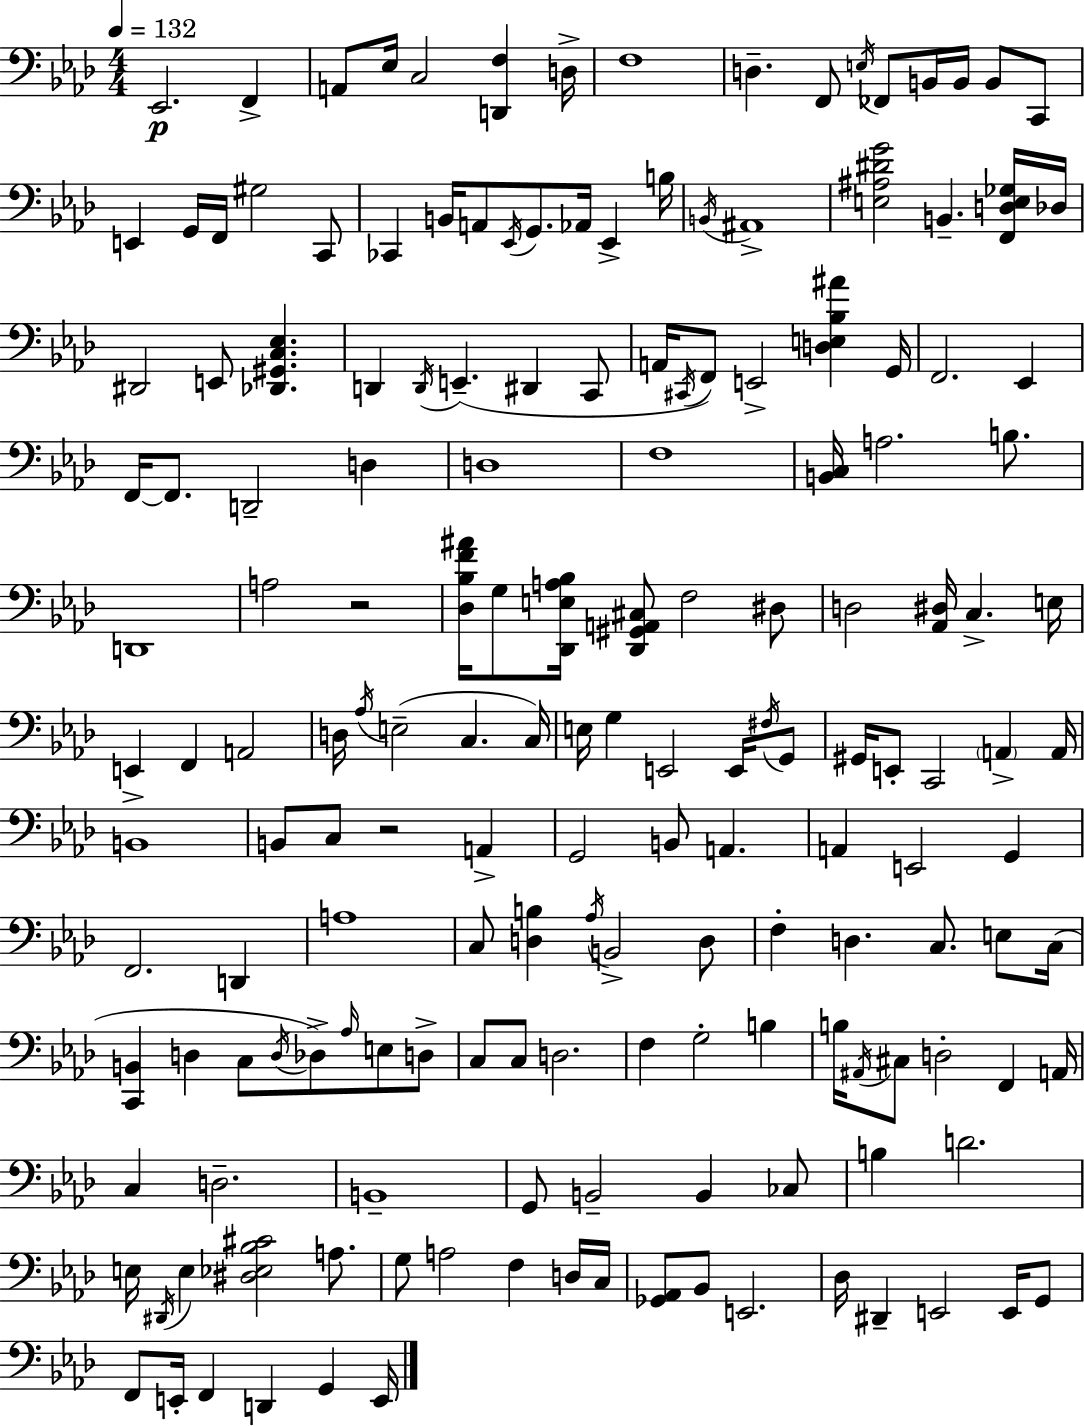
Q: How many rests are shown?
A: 2